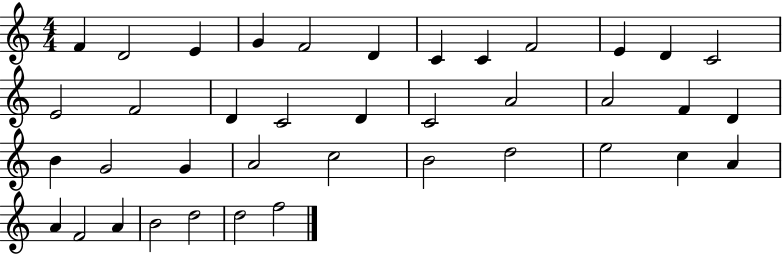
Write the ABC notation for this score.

X:1
T:
M:4/4
L:1/8
K:C
F2 D4 E2 | G2 F4 D2 | C2 C2 F4 | E2 D2 C4 |
E4 F4 | D2 C4 D2 | C4 A4 | A4 F2 D2 |
B2 G4 G2 | A4 c4 | B4 d4 | e4 c2 A2 |
A2 F4 A2 | B4 d4 | d4 f4 |]